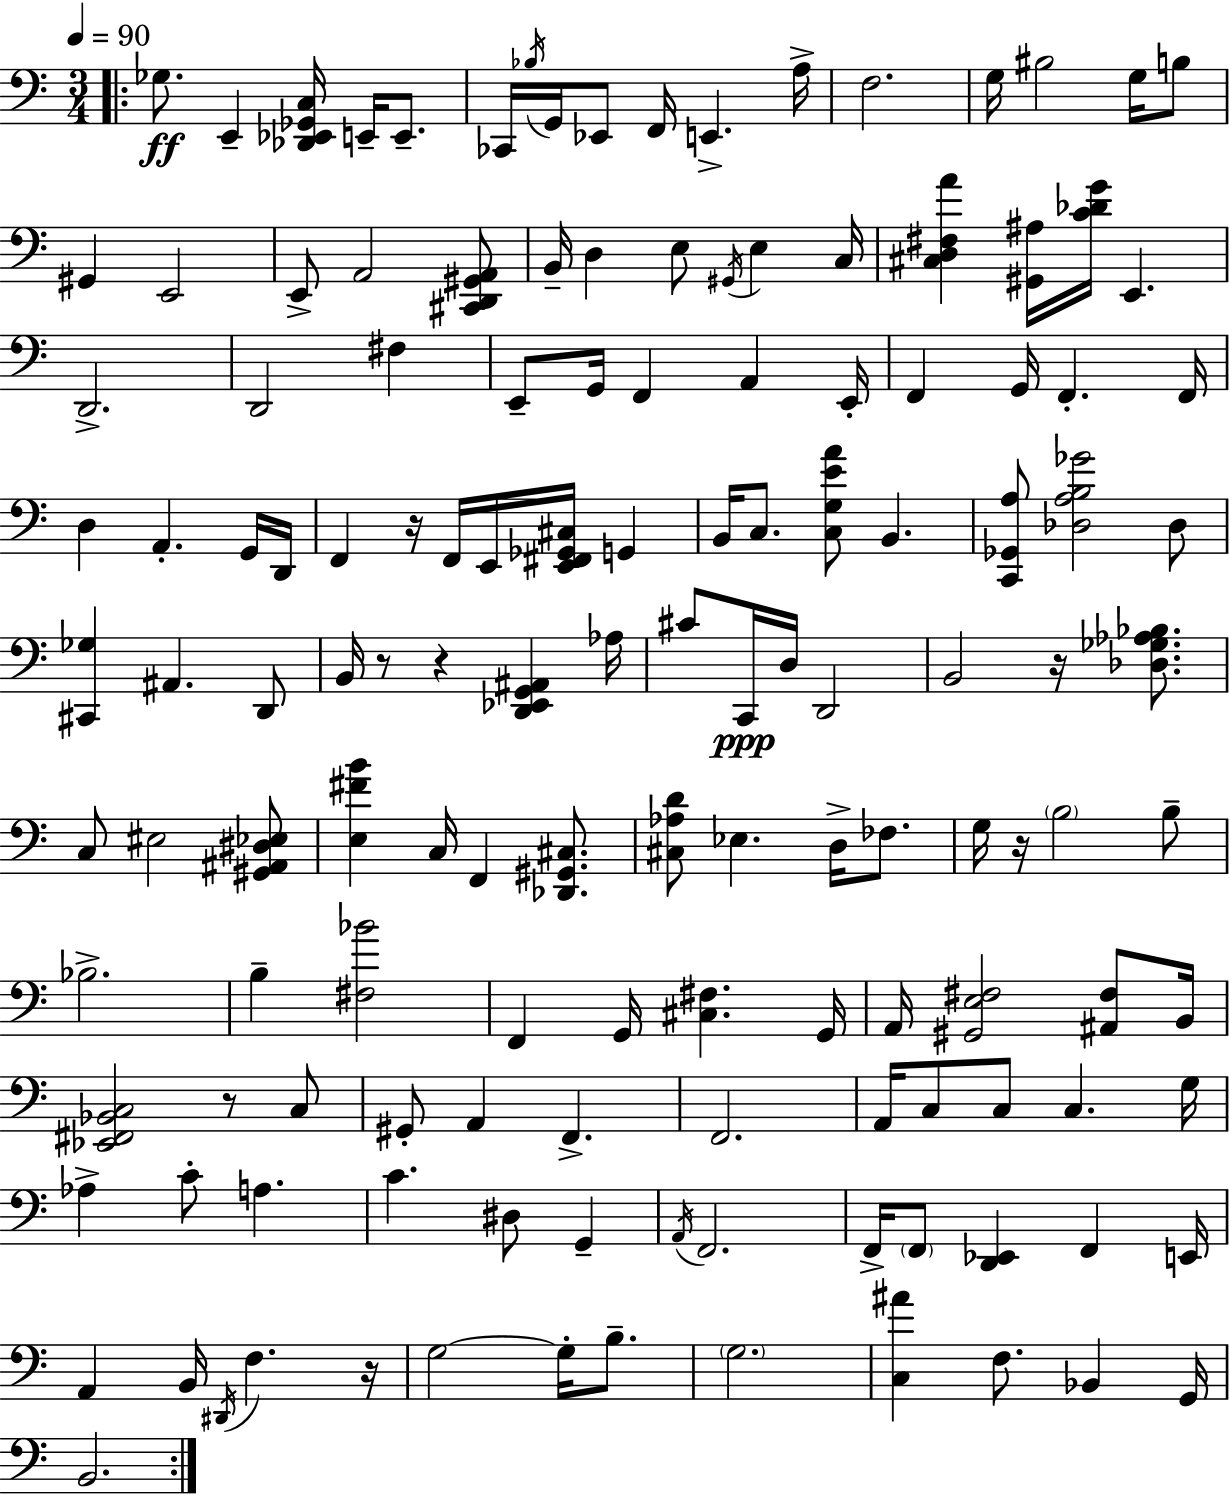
X:1
T:
M:3/4
L:1/8
Q:1/4=90
K:C clef=bass
|: !ff!_G,3/2 !tenuto!E,,2 [_D,,_E,,_G,,C,]/2 !tenuto!=E,,/2 !tenuto!=E,,3/2 | _C,,/2 {/_B,/2} G,,/2 _E,, F,,/2 !accent!=E,,3 !accent!A,/2 | F,6 | G,/2 ^B,4 G,/2 =B, |
^G,,2 E,,4 | !accent!E,, A,,4 [^C,,D,,^G,,A,,] | !tenuto!B,,/2 D,2 E, {/^G,,/2} E,2 C,/2 | [^C,D,^F,A]2 [^G,,^A,]/2 [=C_D=G]/2 E,,3 |
!accent!D,,6 | D,,4 ^F,2 | !tenuto!E,, G,,/2 F,,2 A,,2 .E,,/2 | F,,2 G,,/2 .F,,3 F,,/2 |
D,2 .A,,3 G,,/2 D,,/2 | F,,2 z/2 F,,/2 E,,/2 [E,,^F,,_G,,^C,]/2 =G,,2 | B,,/2 C,3/2 [C,G,EA] B,,3 | [C,,_G,,A,] [_D,A,B,_G]4 _D, |
[^C,,_G,]2 ^A,,3 D,, | B,,/2 z z2 [D,,_E,,G,,^A,,]2 _A,/2 | ^C !ppp!=C,,/2 D,/2 D,,4 | B,,4 z/2 [_D,_G,_A,_B,]3/2 |
C, ^E,4 [^G,,^A,,^D,_E,] | [E,^FB]2 C,/2 =F,,2 [_D,,^G,,^C,]3/2 | [^C,_A,D] _E,3 !accent!D,/2 _F,3/2 | G,/2 z/2 B,4 !tenuto!B, |
!accent!_B,6 | !tenuto!B,2 [^F,_B]4 | F,,2 G,,/2 [^C,^F,]3 G,,/2 | A,,/2 [^G,,E,^F,]4 [^A,,^F,] B,,/2 |
[_E,,^F,,_B,,C,]4 z C, | .^G,, A,,2 !accent!F,,3 | F,,6 | A,,/2 C, C, C,3 G,/2 |
!accent!_A,2 .C =A,3 | C3 ^D, !tenuto!G,,2 | {/A,,/2} F,,6 | !accent!F,,/2 F,, [D,,_E,,]2 F,,2 =E,,/2 |
A,,2 B,,/2 {/^D,,/2} F,3 z/2 | G,4- .G,/2 !tenuto!B,3/2 | G,6 | [C,^A]2 F,3/2 _B,,2 G,,/2 |
B,,6 :|